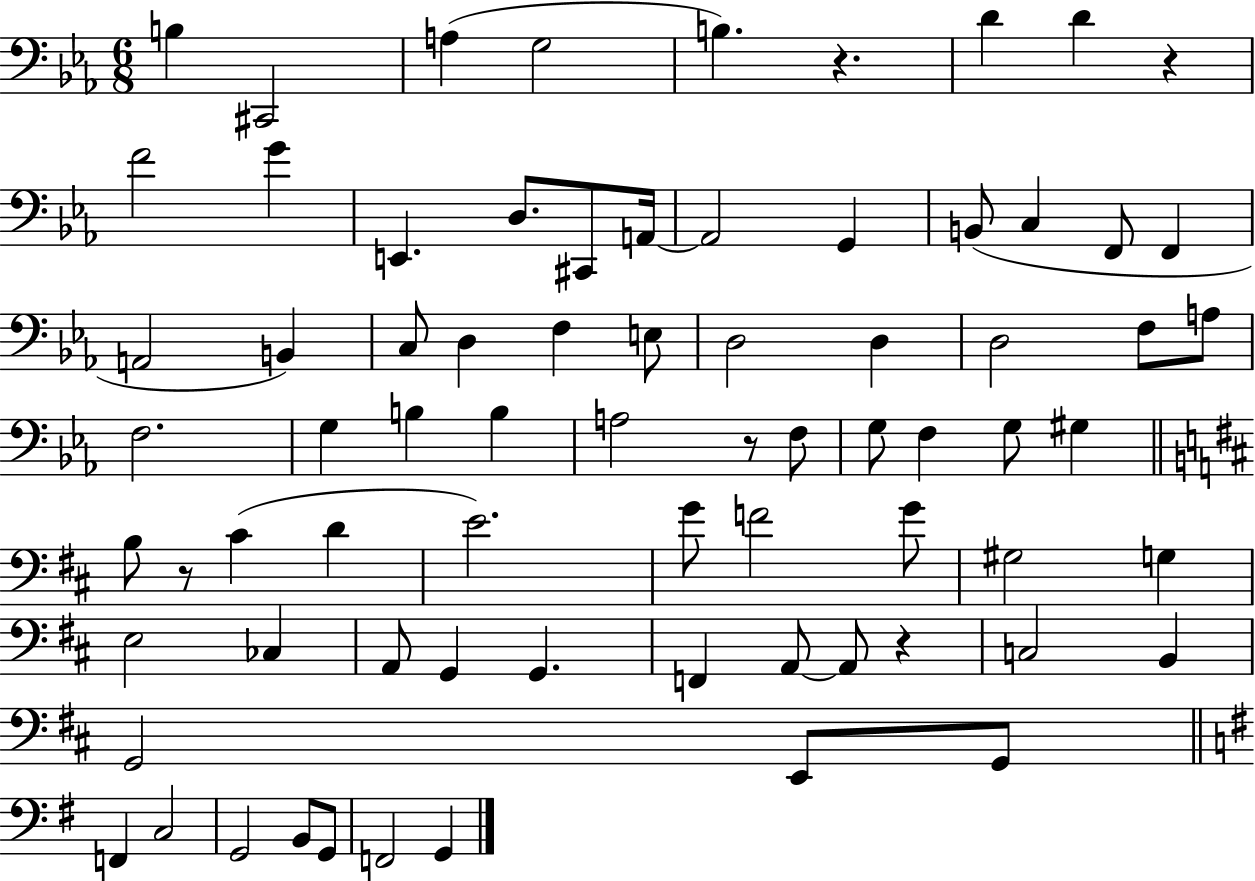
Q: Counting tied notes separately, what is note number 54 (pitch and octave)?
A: G2